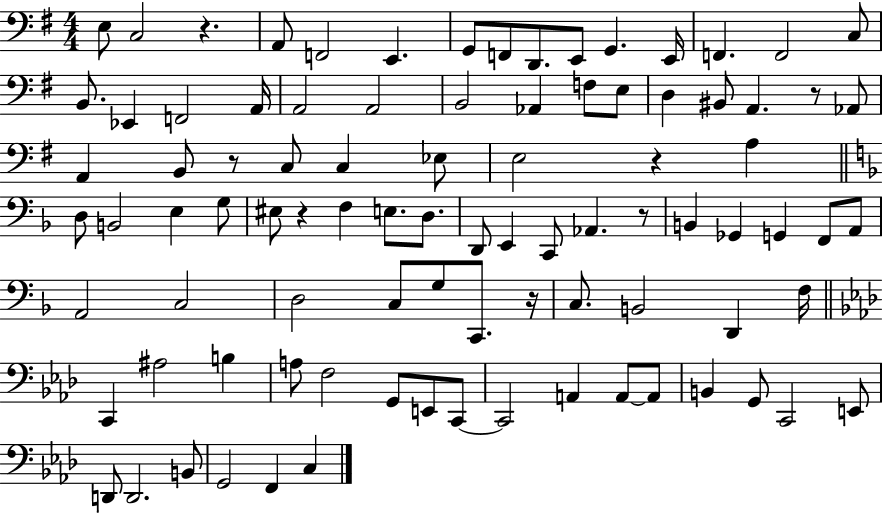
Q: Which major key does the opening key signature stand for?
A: G major